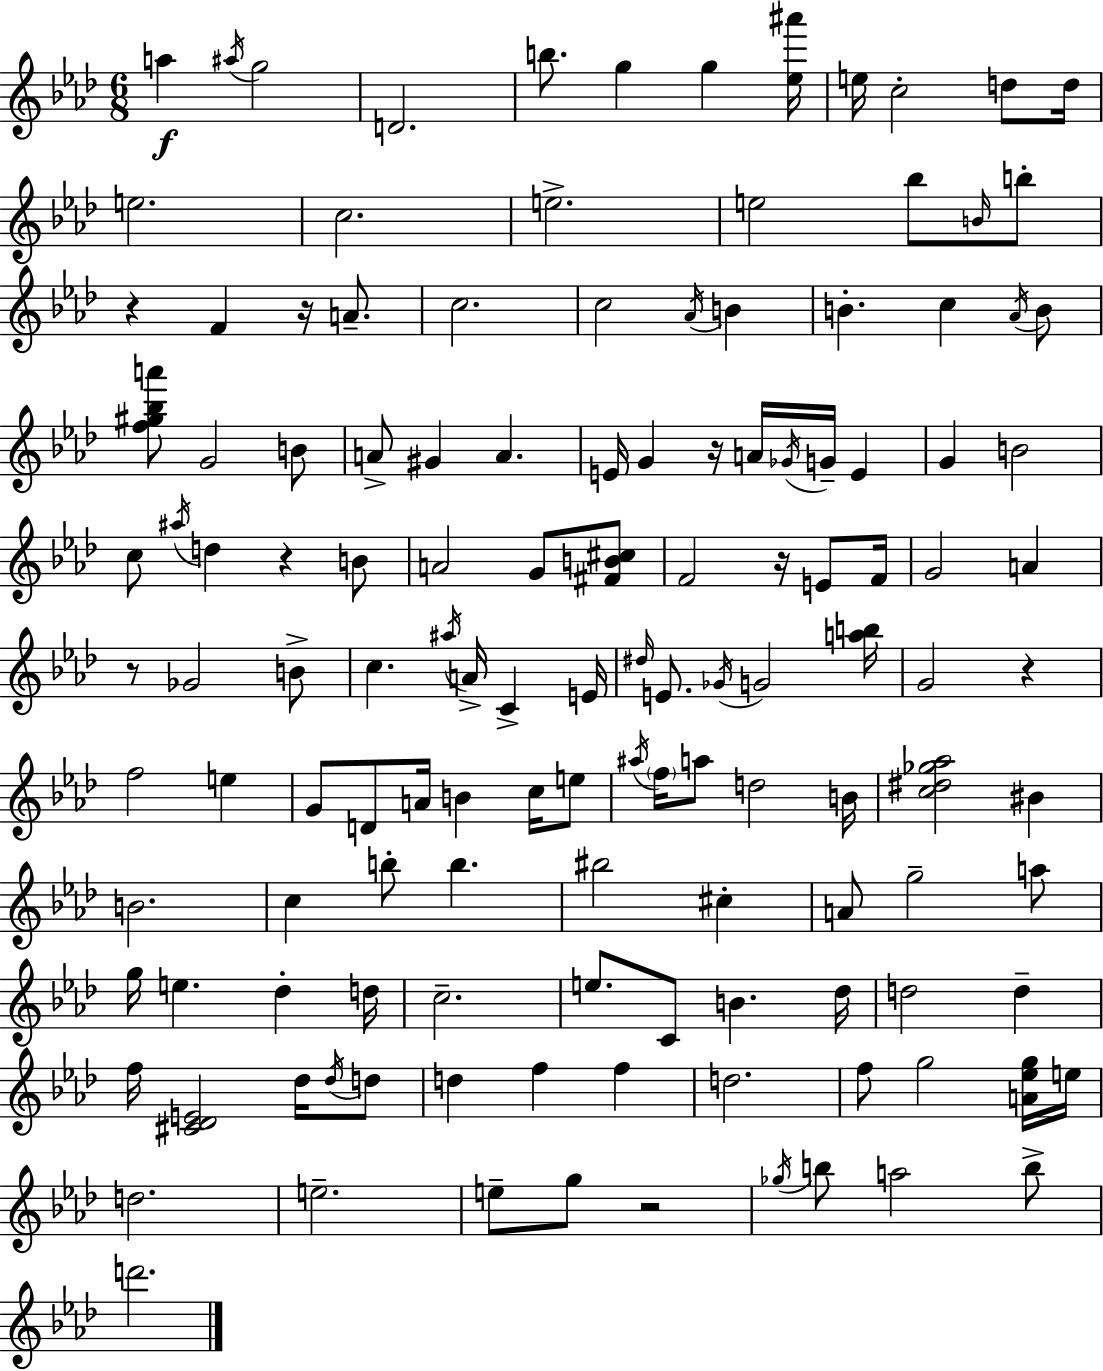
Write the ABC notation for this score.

X:1
T:
M:6/8
L:1/8
K:Ab
!f!=a2 {/^a/2} g4 | =D6 | =b3/2 g2 g2 [e^a']/2 | =e/2 .c4 =d =d/2 |
=e6 | c6 | !accent!=e6 | =e4 b {=B/2} .=b |
z2 F2 z/2 !tenuto!=A3/2 | c6 | c4 {/A/2} =B2 | .=B3 c2 {/A/2} =B |
[f^gb=a'] =G4 =B | !accent!=A ^G2 =A3 | =E/2 G2 z/2 =A/2 {/_G/2} !tenuto!=G/2 =E2 | G2 =B4 |
c {/^a/2} =d2 z2 =B | =A4 G [^F=B^c] | F4 z/2 =E F/2 | G4 =A2 |
z _G4 !accent!=B | c3 {/^a/2} !accent!=A/2 !accent!C2 =E/2 | {^d/2} =E3/2 {/_G/2} =G4 [=a=b]/2 | G4 z2 |
f4 =e2 | G =D =A/2 =B2 c/2 =e | {/^a/2} f/2 =a =d4 =B/2 | [c^d_ga]4 ^B2 |
=B6 | c2 .=b =b3 | ^b4 .^c2 | =A !tenuto!g4 =a |
g/2 =e3 .d2 =d/2 | !tenuto!c6 | =e3/2 C =B3 d/2 | =d4 !tenuto!=d2 |
f/2 [^CD=E]4 d/2 {/d/2} =d | =d2 f2 f2 | =d6 | f g4 [=Aeg]/2 =e/2 |
=d6 | !tenuto!=e6 | !tenuto!=e g z4 | {/_g/2} =b =a4 !accent!=b |
=d'6 |]